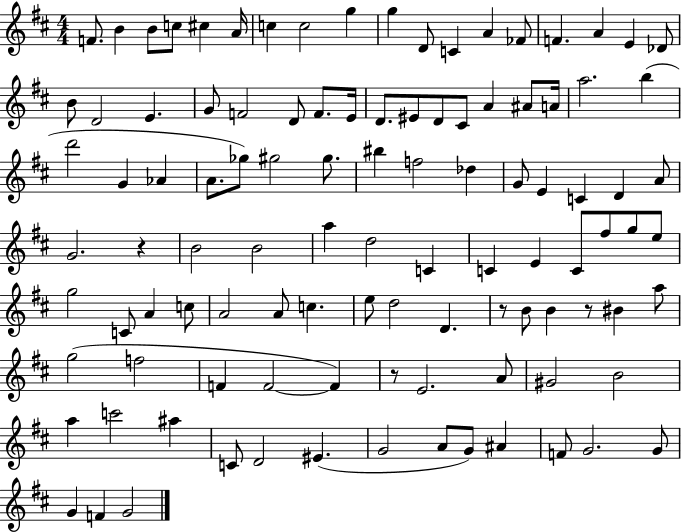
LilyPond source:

{
  \clef treble
  \numericTimeSignature
  \time 4/4
  \key d \major
  f'8. b'4 b'8 c''8 cis''4 a'16 | c''4 c''2 g''4 | g''4 d'8 c'4 a'4 fes'8 | f'4. a'4 e'4 des'8 | \break b'8 d'2 e'4. | g'8 f'2 d'8 f'8. e'16 | d'8. eis'8 d'8 cis'8 a'4 ais'8 a'16 | a''2. b''4( | \break d'''2 g'4 aes'4 | a'8. ges''8) gis''2 gis''8. | bis''4 f''2 des''4 | g'8 e'4 c'4 d'4 a'8 | \break g'2. r4 | b'2 b'2 | a''4 d''2 c'4 | c'4 e'4 c'8 fis''8 g''8 e''8 | \break g''2 c'8 a'4 c''8 | a'2 a'8 c''4. | e''8 d''2 d'4. | r8 b'8 b'4 r8 bis'4 a''8 | \break g''2( f''2 | f'4 f'2~ f'4) | r8 e'2. a'8 | gis'2 b'2 | \break a''4 c'''2 ais''4 | c'8 d'2 eis'4.( | g'2 a'8 g'8) ais'4 | f'8 g'2. g'8 | \break g'4 f'4 g'2 | \bar "|."
}